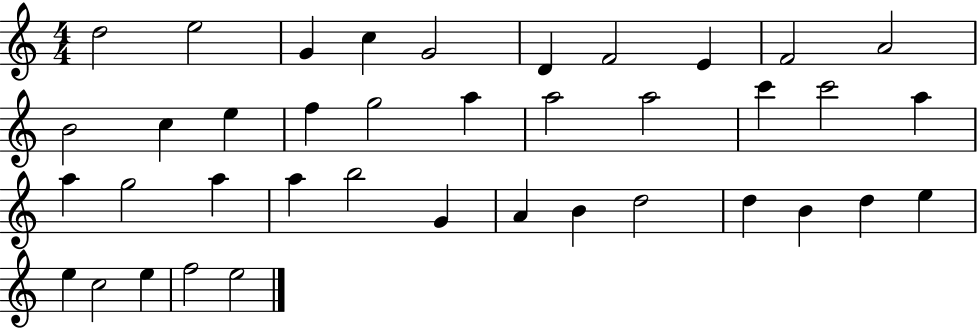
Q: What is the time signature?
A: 4/4